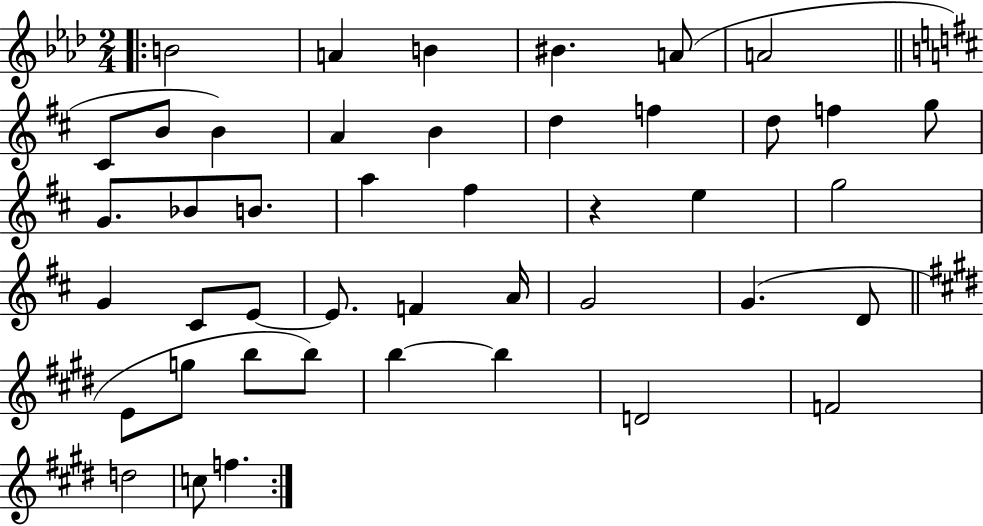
{
  \clef treble
  \numericTimeSignature
  \time 2/4
  \key aes \major
  \repeat volta 2 { \bar ".|:" b'2 | a'4 b'4 | bis'4. a'8( | a'2 | \break \bar "||" \break \key b \minor cis'8 b'8 b'4) | a'4 b'4 | d''4 f''4 | d''8 f''4 g''8 | \break g'8. bes'8 b'8. | a''4 fis''4 | r4 e''4 | g''2 | \break g'4 cis'8 e'8~ | e'8. f'4 a'16 | g'2 | g'4.( d'8 | \break \bar "||" \break \key e \major e'8 g''8 b''8 b''8) | b''4~ b''4 | d'2 | f'2 | \break d''2 | c''8 f''4. | }
}